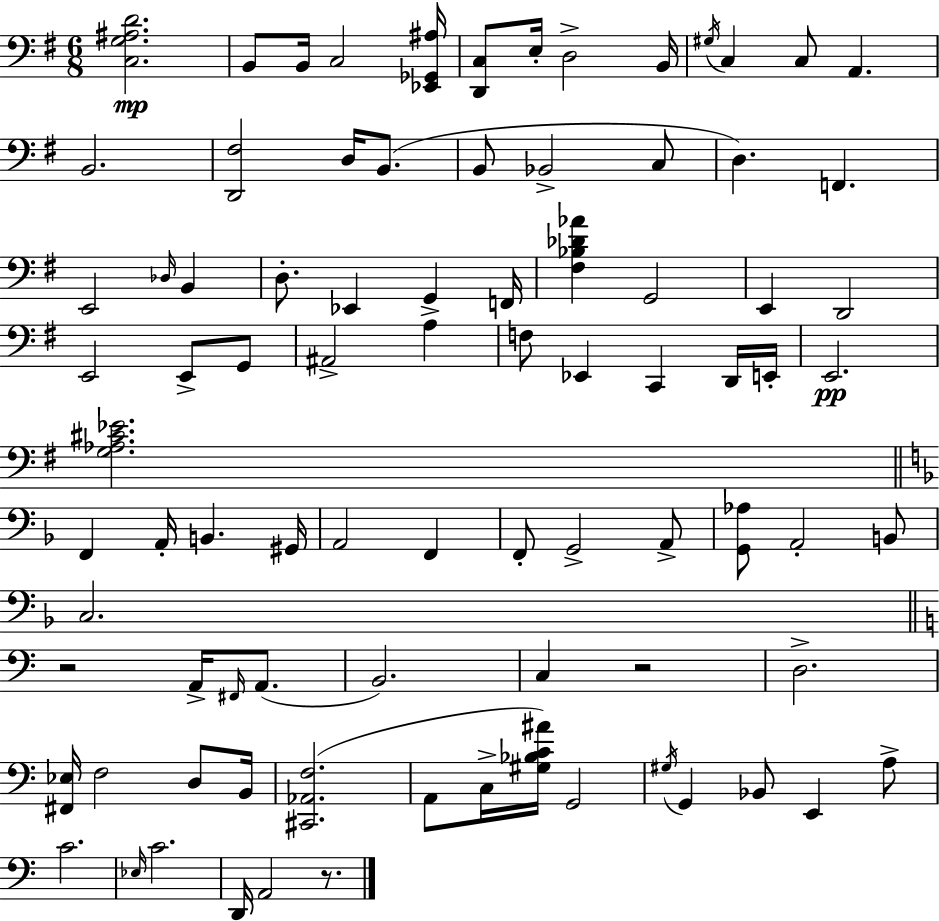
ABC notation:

X:1
T:
M:6/8
L:1/8
K:Em clef=bass
!mp![C,G,^A,D]6 | B,, B,,/2 C,4 [_E,,_G,,^A,]/2 | [D,,C,] .E,/2 !accent!D,4 B,,/2 | {/^G,/2} C,2 C, A,,3 |
B,,6 | [D,,F,]4 D,/2 (B,,3/2 | B,, !accent!_B,,4 C, | D,3) =F,,3 |
E,,4 {_D,/2} B,,2 | .D,3/2 _E,,2 !accent!G,,2 =F,,/2 | [F,_B,_D_A]2 G,,4 | E,,2 D,,4 |
E,,4 !accent!E,, G,, | !accent!^A,,4 =A,2 | =F, _E,,2 C,,2 D,,/2 .=E,,/2 | !pp!E,,6 |
[G,_A,^C_E]6 ||
K:F clef=bass
F,,2 .A,,/2 =B,,3 ^G,,/2 | A,,4 F,,2 | .F,, !accent!G,,4 !accent!A,, | [G,,_A,] .=A,,4 =B,, |
C,6 ||
K:C clef=bass
z4 !accent!A,,/2 {^F,,/2} (A,,3/2 | B,,6) | C,2 z4 | !accent!D,6 |
[^F,,_E,]/2 =F,4 D, B,,/2 | ([^C,,_A,,F,]6 | A,, !accent!C,/2 [^G,_B,C^A]/2) =G,,4 | {/^G,/2} =G,,2 _B,, E,,2 !accent!A, |
C6 | {_E,/2} C6 | D,,/2 A,,4 z3/2 |]